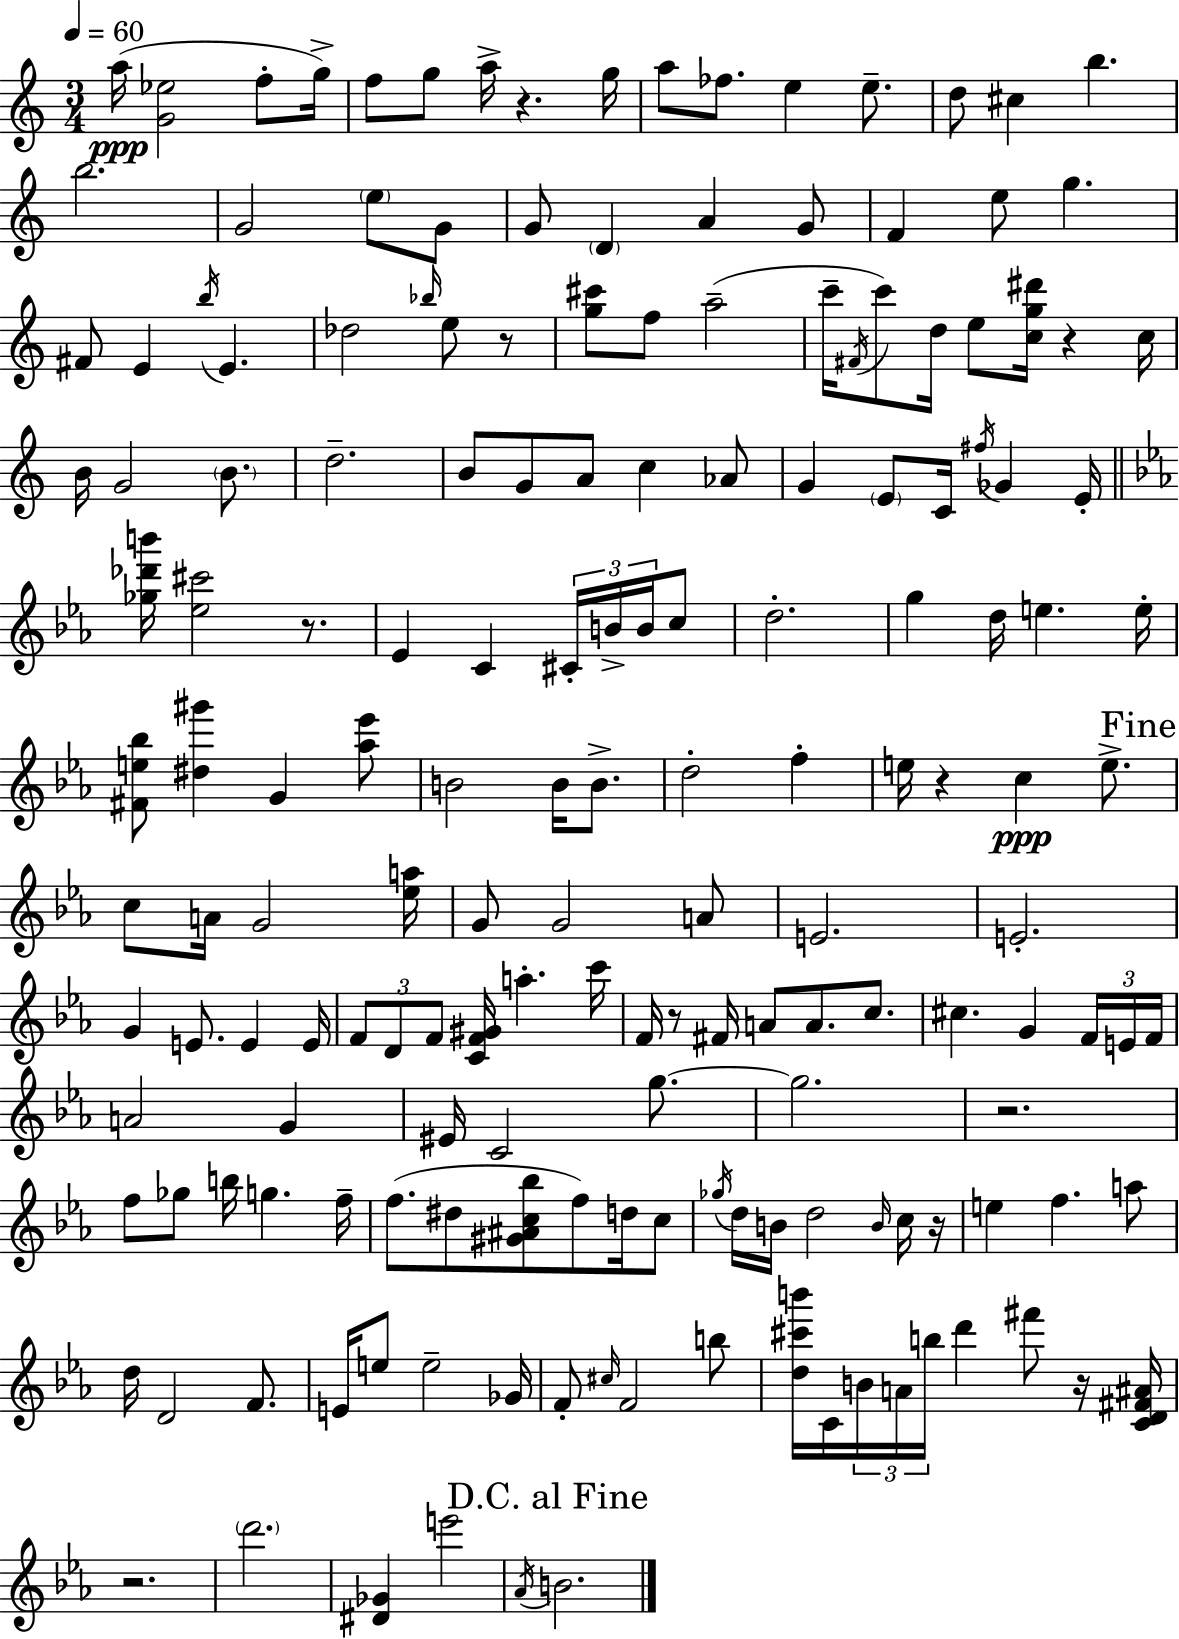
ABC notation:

X:1
T:
M:3/4
L:1/8
Q:1/4=60
K:C
(!ppp!a/2 [G_e]4 .f !accent!g/2) | f g !accent!a/2 z3 g/2 | a _f3/2 e2 !tenuto!e3/2 | d ^c2 b3 |
b6 | G4 e G | G D2 A2 G | F2 e g3 |
^F E2 {/b/2} E3 | _d4 {_b/2} e z | [g^c'] f (!tenuto!a4 | !tenuto!c'/2 {/^F/2} c') d/2 e [cg^d']/2 z2 c/2 |
B/2 G4 B3/2 | !tenuto!d6 | B G A c2 _A | G2 E C/2 {/^f/2} _G2 .E/2 ||
K:Cm
[_g_d'=b']/2 [e^c']4 z3/2 | E2 C2 (3.^C/2 !accent!=B/2 =B/2 =c | .d6 | g2 d/2 =e3 .=e/2 |
[^F=eb] [^d^g']2 =G2 [a_e'] | =B4 =B/2 !accent!=B3/2 | .d4 .f2 | =e/2 z2 !ppp!c2 !accent!=e3/2 "^Fine"|
c =A/2 G4 [e=a]/2 | G G4 =A | =E6 | .=E6 |
G2 =E3/2 =E2 =E/2 | (3F D F [CF^G]/2 .=a3 c'/2 | F/2 z ^F/2 =A =A3/2 c3/2 | ^c3 G2 (3F/2 =E/2 F/2 |
=A4 G2 | ^E/2 C4 g3/2- | g6 | z6 |
f _g =b/2 =g3 !tenuto!f/2 | (f3/2 ^d [^G^Acb] f) =d/2 c | {/_g/2} d/2 =B/2 d4 {=B/2} c/2 z/2 | =e2 f3 =a |
d/2 D4 F3/2 | =E/2 =e !tenuto!=e4 _G/2 | .F {^c/2} F4 =b | [d^c'=b']/2 =C/2 (3=B/2 =A/2 =b/2 d'2 ^f' z/2 [=CD^F^A]/2 |
z6 | d'6 | [^D_G]2 =e'4 | {/A/2} =B6 "^D.C. al Fine"|]